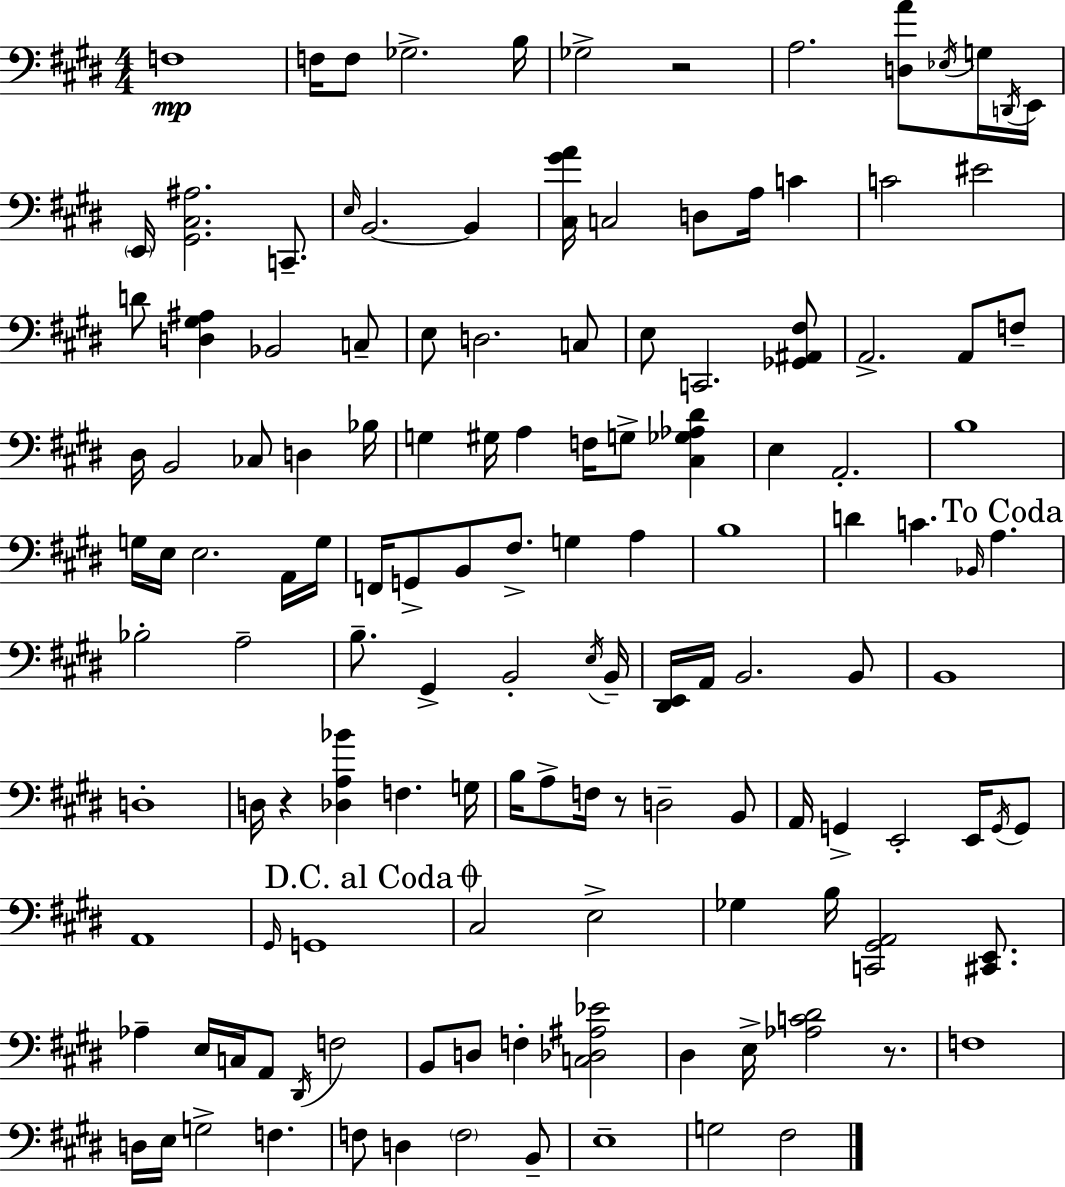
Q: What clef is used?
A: bass